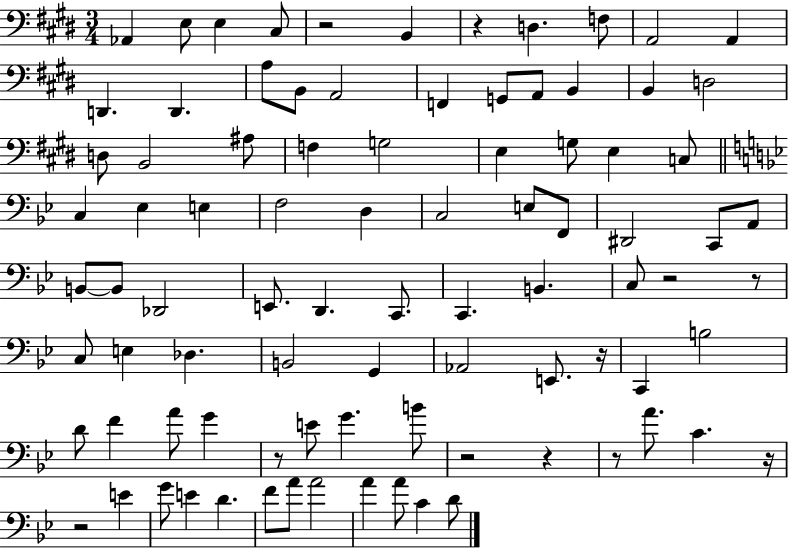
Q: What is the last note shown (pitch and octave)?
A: D4